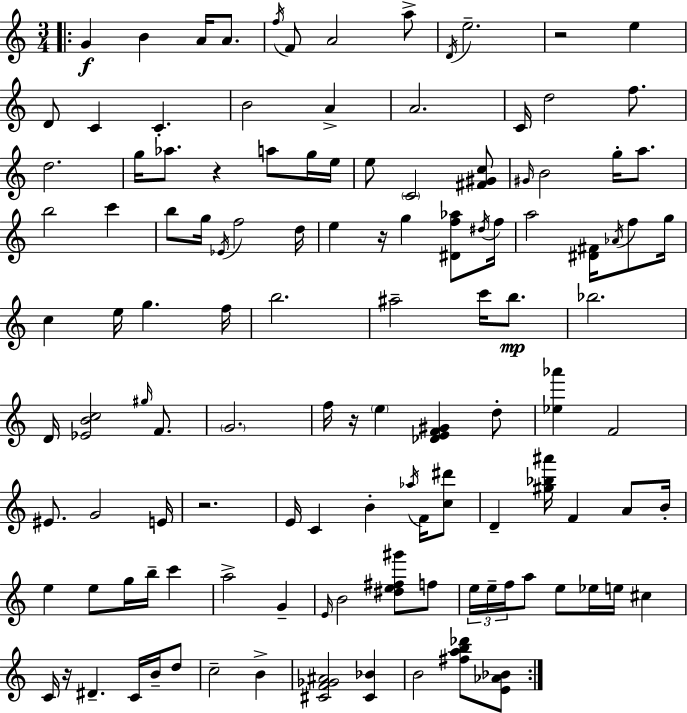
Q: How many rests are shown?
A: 6